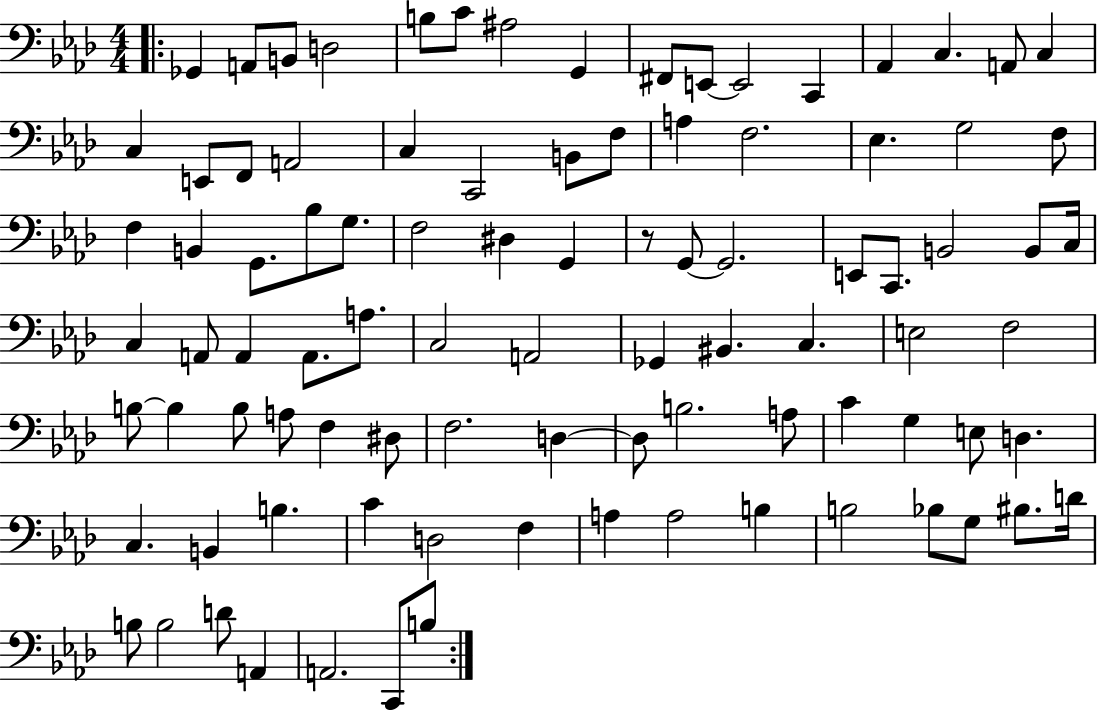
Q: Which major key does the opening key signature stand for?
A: Ab major